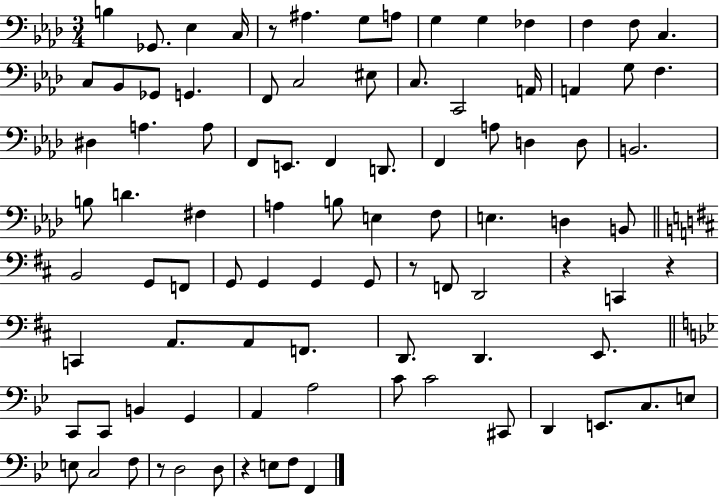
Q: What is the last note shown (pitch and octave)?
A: F2